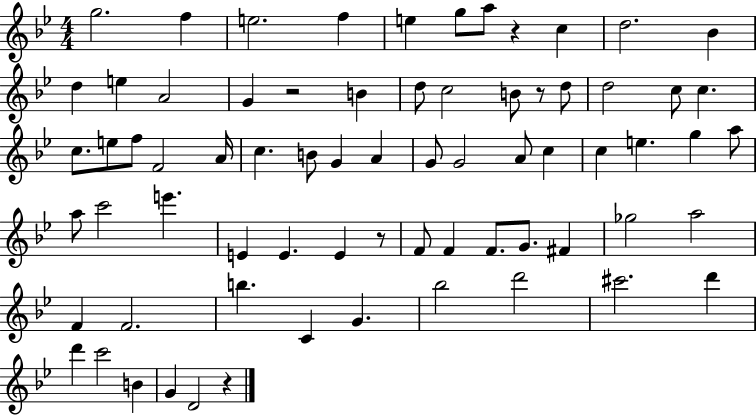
G5/h. F5/q E5/h. F5/q E5/q G5/e A5/e R/q C5/q D5/h. Bb4/q D5/q E5/q A4/h G4/q R/h B4/q D5/e C5/h B4/e R/e D5/e D5/h C5/e C5/q. C5/e. E5/e F5/e F4/h A4/s C5/q. B4/e G4/q A4/q G4/e G4/h A4/e C5/q C5/q E5/q. G5/q A5/e A5/e C6/h E6/q. E4/q E4/q. E4/q R/e F4/e F4/q F4/e. G4/e. F#4/q Gb5/h A5/h F4/q F4/h. B5/q. C4/q G4/q. Bb5/h D6/h C#6/h. D6/q D6/q C6/h B4/q G4/q D4/h R/q